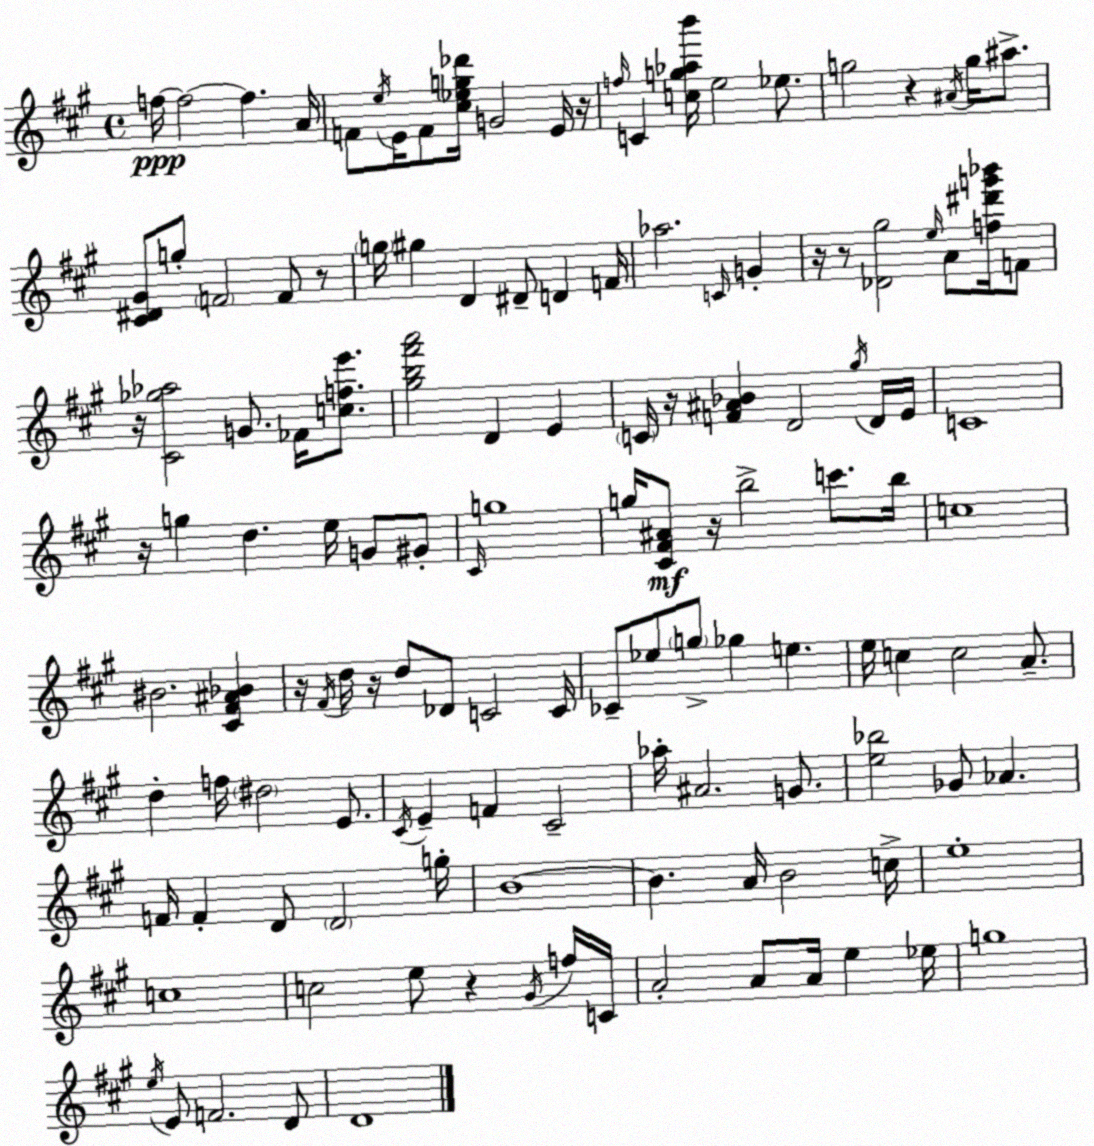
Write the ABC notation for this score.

X:1
T:
M:C
L:1/8
K:A
!ppp!=f/2- =f4- =f3 A/2 | =F {/e/2} E/2 =F [c_e=g_d']/2 =G4 =E/2 z/2 | {=f/2} =C2 [=c=g_ab']/2 e4 _e3/2 | =g4 z2 {/^A/2} =g/2 !accent!^a3/2 |
[C^DG] .=g =F4 =F z | =g/2 ^g2 D2 !tenuto!^D =D2 =F/2 | _a6 {=C/2} .=G2 | z/2 z [_Dg]4 {e/2} A [=f^d'=g'_b']/2 =F |
z/2 [C_g_a]4 =G3/2 _F/2 [=c=fe']3/2 | [gbf'a']4 D2 E2 | =C/2 z/2 [=F^A_B]2 D4 {/g/2} D/2 E/2 | =C8 |
z/2 =g2 d3 e/2 =G .^G | {C/2} =g8 | =g/2 !mf![CF^A] z/2 !accent!b4 =c'3/2 b/2 | =c8 |
^B6 [CF^A_B]2 | z/2 {/F/2} d/2 z/2 d _D =C4 =C/2 | !tenuto!_C _e !accent!=g _g2 =e3 | e/2 =c2 =c4 !tenuto!A3/2 |
.d2 =f/2 ^d4 E3/2 | {/C/2} !tenuto!E2 =F2 !tenuto!C4 | ._a/2 ^A6 =G3/2 | [e_b]4 _G _A3 |
=F/2 .=F2 D D4 .=g/2 | B8- | B3 A/2 B4 !accent!=c/2 | .e8 |
=c8 | =c4 e z2 {/G/2} =f/2 =C/2 | .A4 A A/2 e2 _e/2 | =g8 |
{/e/2} E =F6 D | D8 |]